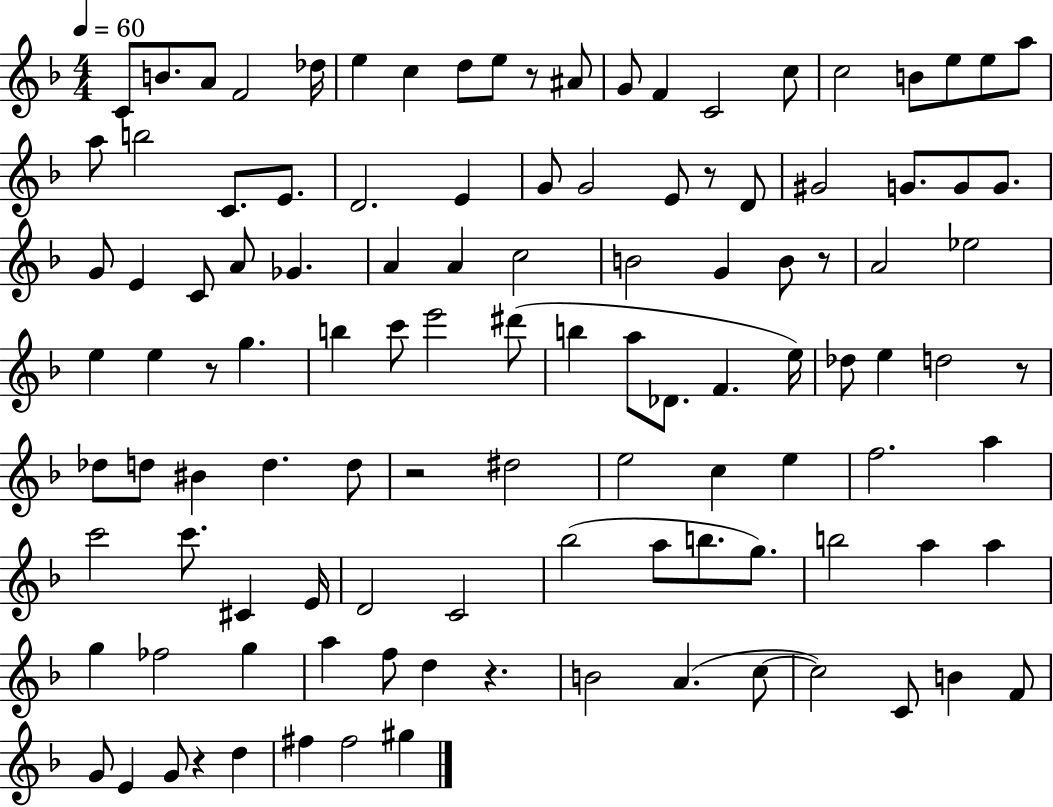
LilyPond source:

{
  \clef treble
  \numericTimeSignature
  \time 4/4
  \key f \major
  \tempo 4 = 60
  c'8 b'8. a'8 f'2 des''16 | e''4 c''4 d''8 e''8 r8 ais'8 | g'8 f'4 c'2 c''8 | c''2 b'8 e''8 e''8 a''8 | \break a''8 b''2 c'8. e'8. | d'2. e'4 | g'8 g'2 e'8 r8 d'8 | gis'2 g'8. g'8 g'8. | \break g'8 e'4 c'8 a'8 ges'4. | a'4 a'4 c''2 | b'2 g'4 b'8 r8 | a'2 ees''2 | \break e''4 e''4 r8 g''4. | b''4 c'''8 e'''2 dis'''8( | b''4 a''8 des'8. f'4. e''16) | des''8 e''4 d''2 r8 | \break des''8 d''8 bis'4 d''4. d''8 | r2 dis''2 | e''2 c''4 e''4 | f''2. a''4 | \break c'''2 c'''8. cis'4 e'16 | d'2 c'2 | bes''2( a''8 b''8. g''8.) | b''2 a''4 a''4 | \break g''4 fes''2 g''4 | a''4 f''8 d''4 r4. | b'2 a'4.( c''8~ | c''2) c'8 b'4 f'8 | \break g'8 e'4 g'8 r4 d''4 | fis''4 fis''2 gis''4 | \bar "|."
}